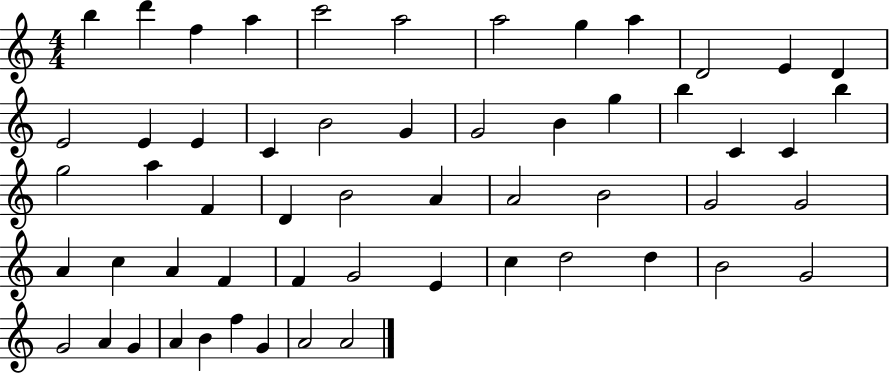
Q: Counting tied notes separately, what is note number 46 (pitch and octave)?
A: B4